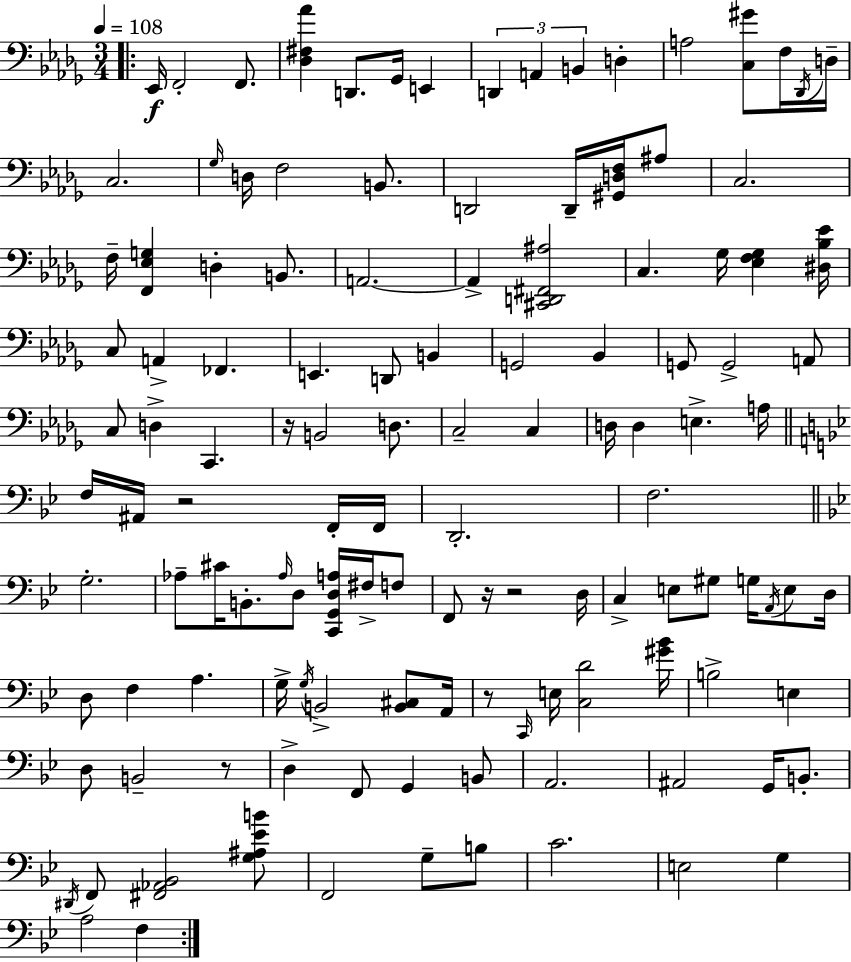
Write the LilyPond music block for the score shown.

{
  \clef bass
  \numericTimeSignature
  \time 3/4
  \key bes \minor
  \tempo 4 = 108
  \repeat volta 2 { \bar ".|:" ees,16\f f,2-. f,8. | <des fis aes'>4 d,8. ges,16 e,4 | \tuplet 3/2 { d,4 a,4 b,4 } d4-. | a2 <c gis'>8 f16 \acciaccatura { des,16 } d16-- | \break c2. | \grace { ges16 } d16 f2 b,8. | d,2 d,16-- <gis, d f>16 ais8 | c2. | \break f16-- <f, ees g>4 d4-. b,8. | a,2.~ | a,4-> <cis, d, fis, ais>2 | c4. ges16 <ees f ges>4 <dis bes ees'>16 | \break c8 a,4-> fes,4. | e,4. d,8 b,4 | g,2 bes,4 | g,8 g,2-> a,8 | \break c8 d4-> c,4. | r16 b,2 d8. | c2-- c4 | d16 d4 e4.-> a16 | \break \bar "||" \break \key g \minor f16 ais,16 r2 f,16-. f,16 | d,2.-. | f2. | \bar "||" \break \key bes \major g2.-. | aes8-- cis'16 b,8.-. \grace { aes16 } d8 <c, g, d a>16 fis16-> f8 | f,8 r16 r2 d16 | c4-> e8 gis8 g16 \acciaccatura { a,16 } e8 d16 | \break d8 f4 a4. | g16-> \acciaccatura { g16 } b,2-> <b, cis>8 a,16 | r8 \grace { c,16 } e16 <c d'>2 <gis' bes'>16 | b2-> e4 | \break d8 b,2-- r8 | d4-> f,8 g,4 b,8 | a,2. | ais,2 g,16 b,8.-. | \break \acciaccatura { dis,16 } f,8 <fis, aes, bes,>2 <g ais ees' b'>8 | f,2 g8-- b8 | c'2. | e2 g4 | \break a2 f4 | }
}